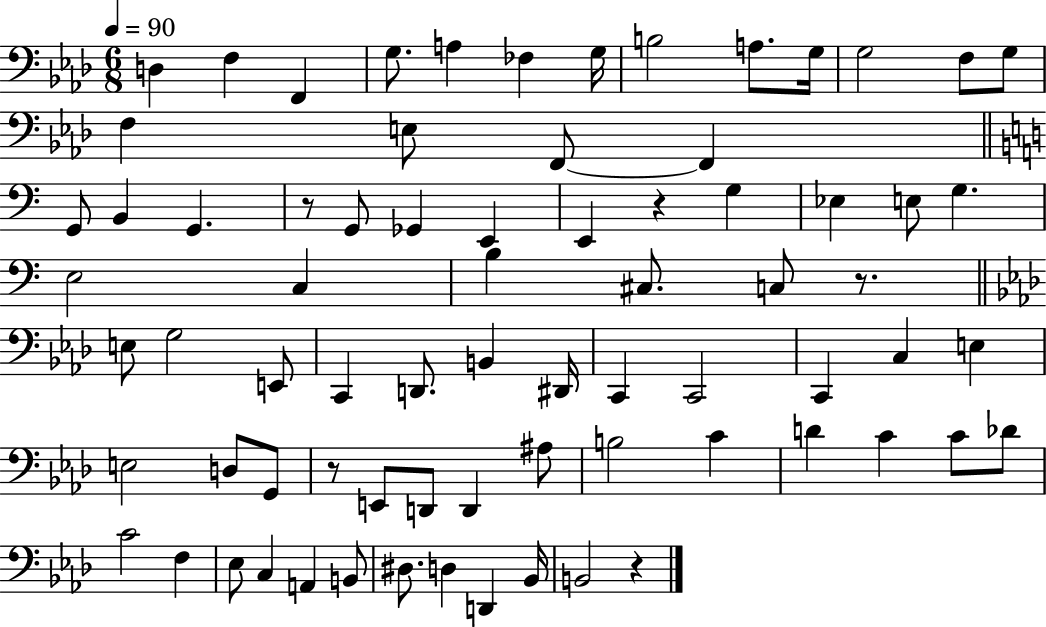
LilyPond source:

{
  \clef bass
  \numericTimeSignature
  \time 6/8
  \key aes \major
  \tempo 4 = 90
  d4 f4 f,4 | g8. a4 fes4 g16 | b2 a8. g16 | g2 f8 g8 | \break f4 e8 f,8~ f,4 | \bar "||" \break \key c \major g,8 b,4 g,4. | r8 g,8 ges,4 e,4 | e,4 r4 g4 | ees4 e8 g4. | \break e2 c4 | b4 cis8. c8 r8. | \bar "||" \break \key aes \major e8 g2 e,8 | c,4 d,8. b,4 dis,16 | c,4 c,2 | c,4 c4 e4 | \break e2 d8 g,8 | r8 e,8 d,8 d,4 ais8 | b2 c'4 | d'4 c'4 c'8 des'8 | \break c'2 f4 | ees8 c4 a,4 b,8 | dis8. d4 d,4 bes,16 | b,2 r4 | \break \bar "|."
}